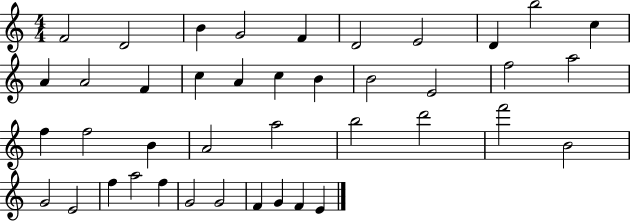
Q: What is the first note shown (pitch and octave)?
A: F4